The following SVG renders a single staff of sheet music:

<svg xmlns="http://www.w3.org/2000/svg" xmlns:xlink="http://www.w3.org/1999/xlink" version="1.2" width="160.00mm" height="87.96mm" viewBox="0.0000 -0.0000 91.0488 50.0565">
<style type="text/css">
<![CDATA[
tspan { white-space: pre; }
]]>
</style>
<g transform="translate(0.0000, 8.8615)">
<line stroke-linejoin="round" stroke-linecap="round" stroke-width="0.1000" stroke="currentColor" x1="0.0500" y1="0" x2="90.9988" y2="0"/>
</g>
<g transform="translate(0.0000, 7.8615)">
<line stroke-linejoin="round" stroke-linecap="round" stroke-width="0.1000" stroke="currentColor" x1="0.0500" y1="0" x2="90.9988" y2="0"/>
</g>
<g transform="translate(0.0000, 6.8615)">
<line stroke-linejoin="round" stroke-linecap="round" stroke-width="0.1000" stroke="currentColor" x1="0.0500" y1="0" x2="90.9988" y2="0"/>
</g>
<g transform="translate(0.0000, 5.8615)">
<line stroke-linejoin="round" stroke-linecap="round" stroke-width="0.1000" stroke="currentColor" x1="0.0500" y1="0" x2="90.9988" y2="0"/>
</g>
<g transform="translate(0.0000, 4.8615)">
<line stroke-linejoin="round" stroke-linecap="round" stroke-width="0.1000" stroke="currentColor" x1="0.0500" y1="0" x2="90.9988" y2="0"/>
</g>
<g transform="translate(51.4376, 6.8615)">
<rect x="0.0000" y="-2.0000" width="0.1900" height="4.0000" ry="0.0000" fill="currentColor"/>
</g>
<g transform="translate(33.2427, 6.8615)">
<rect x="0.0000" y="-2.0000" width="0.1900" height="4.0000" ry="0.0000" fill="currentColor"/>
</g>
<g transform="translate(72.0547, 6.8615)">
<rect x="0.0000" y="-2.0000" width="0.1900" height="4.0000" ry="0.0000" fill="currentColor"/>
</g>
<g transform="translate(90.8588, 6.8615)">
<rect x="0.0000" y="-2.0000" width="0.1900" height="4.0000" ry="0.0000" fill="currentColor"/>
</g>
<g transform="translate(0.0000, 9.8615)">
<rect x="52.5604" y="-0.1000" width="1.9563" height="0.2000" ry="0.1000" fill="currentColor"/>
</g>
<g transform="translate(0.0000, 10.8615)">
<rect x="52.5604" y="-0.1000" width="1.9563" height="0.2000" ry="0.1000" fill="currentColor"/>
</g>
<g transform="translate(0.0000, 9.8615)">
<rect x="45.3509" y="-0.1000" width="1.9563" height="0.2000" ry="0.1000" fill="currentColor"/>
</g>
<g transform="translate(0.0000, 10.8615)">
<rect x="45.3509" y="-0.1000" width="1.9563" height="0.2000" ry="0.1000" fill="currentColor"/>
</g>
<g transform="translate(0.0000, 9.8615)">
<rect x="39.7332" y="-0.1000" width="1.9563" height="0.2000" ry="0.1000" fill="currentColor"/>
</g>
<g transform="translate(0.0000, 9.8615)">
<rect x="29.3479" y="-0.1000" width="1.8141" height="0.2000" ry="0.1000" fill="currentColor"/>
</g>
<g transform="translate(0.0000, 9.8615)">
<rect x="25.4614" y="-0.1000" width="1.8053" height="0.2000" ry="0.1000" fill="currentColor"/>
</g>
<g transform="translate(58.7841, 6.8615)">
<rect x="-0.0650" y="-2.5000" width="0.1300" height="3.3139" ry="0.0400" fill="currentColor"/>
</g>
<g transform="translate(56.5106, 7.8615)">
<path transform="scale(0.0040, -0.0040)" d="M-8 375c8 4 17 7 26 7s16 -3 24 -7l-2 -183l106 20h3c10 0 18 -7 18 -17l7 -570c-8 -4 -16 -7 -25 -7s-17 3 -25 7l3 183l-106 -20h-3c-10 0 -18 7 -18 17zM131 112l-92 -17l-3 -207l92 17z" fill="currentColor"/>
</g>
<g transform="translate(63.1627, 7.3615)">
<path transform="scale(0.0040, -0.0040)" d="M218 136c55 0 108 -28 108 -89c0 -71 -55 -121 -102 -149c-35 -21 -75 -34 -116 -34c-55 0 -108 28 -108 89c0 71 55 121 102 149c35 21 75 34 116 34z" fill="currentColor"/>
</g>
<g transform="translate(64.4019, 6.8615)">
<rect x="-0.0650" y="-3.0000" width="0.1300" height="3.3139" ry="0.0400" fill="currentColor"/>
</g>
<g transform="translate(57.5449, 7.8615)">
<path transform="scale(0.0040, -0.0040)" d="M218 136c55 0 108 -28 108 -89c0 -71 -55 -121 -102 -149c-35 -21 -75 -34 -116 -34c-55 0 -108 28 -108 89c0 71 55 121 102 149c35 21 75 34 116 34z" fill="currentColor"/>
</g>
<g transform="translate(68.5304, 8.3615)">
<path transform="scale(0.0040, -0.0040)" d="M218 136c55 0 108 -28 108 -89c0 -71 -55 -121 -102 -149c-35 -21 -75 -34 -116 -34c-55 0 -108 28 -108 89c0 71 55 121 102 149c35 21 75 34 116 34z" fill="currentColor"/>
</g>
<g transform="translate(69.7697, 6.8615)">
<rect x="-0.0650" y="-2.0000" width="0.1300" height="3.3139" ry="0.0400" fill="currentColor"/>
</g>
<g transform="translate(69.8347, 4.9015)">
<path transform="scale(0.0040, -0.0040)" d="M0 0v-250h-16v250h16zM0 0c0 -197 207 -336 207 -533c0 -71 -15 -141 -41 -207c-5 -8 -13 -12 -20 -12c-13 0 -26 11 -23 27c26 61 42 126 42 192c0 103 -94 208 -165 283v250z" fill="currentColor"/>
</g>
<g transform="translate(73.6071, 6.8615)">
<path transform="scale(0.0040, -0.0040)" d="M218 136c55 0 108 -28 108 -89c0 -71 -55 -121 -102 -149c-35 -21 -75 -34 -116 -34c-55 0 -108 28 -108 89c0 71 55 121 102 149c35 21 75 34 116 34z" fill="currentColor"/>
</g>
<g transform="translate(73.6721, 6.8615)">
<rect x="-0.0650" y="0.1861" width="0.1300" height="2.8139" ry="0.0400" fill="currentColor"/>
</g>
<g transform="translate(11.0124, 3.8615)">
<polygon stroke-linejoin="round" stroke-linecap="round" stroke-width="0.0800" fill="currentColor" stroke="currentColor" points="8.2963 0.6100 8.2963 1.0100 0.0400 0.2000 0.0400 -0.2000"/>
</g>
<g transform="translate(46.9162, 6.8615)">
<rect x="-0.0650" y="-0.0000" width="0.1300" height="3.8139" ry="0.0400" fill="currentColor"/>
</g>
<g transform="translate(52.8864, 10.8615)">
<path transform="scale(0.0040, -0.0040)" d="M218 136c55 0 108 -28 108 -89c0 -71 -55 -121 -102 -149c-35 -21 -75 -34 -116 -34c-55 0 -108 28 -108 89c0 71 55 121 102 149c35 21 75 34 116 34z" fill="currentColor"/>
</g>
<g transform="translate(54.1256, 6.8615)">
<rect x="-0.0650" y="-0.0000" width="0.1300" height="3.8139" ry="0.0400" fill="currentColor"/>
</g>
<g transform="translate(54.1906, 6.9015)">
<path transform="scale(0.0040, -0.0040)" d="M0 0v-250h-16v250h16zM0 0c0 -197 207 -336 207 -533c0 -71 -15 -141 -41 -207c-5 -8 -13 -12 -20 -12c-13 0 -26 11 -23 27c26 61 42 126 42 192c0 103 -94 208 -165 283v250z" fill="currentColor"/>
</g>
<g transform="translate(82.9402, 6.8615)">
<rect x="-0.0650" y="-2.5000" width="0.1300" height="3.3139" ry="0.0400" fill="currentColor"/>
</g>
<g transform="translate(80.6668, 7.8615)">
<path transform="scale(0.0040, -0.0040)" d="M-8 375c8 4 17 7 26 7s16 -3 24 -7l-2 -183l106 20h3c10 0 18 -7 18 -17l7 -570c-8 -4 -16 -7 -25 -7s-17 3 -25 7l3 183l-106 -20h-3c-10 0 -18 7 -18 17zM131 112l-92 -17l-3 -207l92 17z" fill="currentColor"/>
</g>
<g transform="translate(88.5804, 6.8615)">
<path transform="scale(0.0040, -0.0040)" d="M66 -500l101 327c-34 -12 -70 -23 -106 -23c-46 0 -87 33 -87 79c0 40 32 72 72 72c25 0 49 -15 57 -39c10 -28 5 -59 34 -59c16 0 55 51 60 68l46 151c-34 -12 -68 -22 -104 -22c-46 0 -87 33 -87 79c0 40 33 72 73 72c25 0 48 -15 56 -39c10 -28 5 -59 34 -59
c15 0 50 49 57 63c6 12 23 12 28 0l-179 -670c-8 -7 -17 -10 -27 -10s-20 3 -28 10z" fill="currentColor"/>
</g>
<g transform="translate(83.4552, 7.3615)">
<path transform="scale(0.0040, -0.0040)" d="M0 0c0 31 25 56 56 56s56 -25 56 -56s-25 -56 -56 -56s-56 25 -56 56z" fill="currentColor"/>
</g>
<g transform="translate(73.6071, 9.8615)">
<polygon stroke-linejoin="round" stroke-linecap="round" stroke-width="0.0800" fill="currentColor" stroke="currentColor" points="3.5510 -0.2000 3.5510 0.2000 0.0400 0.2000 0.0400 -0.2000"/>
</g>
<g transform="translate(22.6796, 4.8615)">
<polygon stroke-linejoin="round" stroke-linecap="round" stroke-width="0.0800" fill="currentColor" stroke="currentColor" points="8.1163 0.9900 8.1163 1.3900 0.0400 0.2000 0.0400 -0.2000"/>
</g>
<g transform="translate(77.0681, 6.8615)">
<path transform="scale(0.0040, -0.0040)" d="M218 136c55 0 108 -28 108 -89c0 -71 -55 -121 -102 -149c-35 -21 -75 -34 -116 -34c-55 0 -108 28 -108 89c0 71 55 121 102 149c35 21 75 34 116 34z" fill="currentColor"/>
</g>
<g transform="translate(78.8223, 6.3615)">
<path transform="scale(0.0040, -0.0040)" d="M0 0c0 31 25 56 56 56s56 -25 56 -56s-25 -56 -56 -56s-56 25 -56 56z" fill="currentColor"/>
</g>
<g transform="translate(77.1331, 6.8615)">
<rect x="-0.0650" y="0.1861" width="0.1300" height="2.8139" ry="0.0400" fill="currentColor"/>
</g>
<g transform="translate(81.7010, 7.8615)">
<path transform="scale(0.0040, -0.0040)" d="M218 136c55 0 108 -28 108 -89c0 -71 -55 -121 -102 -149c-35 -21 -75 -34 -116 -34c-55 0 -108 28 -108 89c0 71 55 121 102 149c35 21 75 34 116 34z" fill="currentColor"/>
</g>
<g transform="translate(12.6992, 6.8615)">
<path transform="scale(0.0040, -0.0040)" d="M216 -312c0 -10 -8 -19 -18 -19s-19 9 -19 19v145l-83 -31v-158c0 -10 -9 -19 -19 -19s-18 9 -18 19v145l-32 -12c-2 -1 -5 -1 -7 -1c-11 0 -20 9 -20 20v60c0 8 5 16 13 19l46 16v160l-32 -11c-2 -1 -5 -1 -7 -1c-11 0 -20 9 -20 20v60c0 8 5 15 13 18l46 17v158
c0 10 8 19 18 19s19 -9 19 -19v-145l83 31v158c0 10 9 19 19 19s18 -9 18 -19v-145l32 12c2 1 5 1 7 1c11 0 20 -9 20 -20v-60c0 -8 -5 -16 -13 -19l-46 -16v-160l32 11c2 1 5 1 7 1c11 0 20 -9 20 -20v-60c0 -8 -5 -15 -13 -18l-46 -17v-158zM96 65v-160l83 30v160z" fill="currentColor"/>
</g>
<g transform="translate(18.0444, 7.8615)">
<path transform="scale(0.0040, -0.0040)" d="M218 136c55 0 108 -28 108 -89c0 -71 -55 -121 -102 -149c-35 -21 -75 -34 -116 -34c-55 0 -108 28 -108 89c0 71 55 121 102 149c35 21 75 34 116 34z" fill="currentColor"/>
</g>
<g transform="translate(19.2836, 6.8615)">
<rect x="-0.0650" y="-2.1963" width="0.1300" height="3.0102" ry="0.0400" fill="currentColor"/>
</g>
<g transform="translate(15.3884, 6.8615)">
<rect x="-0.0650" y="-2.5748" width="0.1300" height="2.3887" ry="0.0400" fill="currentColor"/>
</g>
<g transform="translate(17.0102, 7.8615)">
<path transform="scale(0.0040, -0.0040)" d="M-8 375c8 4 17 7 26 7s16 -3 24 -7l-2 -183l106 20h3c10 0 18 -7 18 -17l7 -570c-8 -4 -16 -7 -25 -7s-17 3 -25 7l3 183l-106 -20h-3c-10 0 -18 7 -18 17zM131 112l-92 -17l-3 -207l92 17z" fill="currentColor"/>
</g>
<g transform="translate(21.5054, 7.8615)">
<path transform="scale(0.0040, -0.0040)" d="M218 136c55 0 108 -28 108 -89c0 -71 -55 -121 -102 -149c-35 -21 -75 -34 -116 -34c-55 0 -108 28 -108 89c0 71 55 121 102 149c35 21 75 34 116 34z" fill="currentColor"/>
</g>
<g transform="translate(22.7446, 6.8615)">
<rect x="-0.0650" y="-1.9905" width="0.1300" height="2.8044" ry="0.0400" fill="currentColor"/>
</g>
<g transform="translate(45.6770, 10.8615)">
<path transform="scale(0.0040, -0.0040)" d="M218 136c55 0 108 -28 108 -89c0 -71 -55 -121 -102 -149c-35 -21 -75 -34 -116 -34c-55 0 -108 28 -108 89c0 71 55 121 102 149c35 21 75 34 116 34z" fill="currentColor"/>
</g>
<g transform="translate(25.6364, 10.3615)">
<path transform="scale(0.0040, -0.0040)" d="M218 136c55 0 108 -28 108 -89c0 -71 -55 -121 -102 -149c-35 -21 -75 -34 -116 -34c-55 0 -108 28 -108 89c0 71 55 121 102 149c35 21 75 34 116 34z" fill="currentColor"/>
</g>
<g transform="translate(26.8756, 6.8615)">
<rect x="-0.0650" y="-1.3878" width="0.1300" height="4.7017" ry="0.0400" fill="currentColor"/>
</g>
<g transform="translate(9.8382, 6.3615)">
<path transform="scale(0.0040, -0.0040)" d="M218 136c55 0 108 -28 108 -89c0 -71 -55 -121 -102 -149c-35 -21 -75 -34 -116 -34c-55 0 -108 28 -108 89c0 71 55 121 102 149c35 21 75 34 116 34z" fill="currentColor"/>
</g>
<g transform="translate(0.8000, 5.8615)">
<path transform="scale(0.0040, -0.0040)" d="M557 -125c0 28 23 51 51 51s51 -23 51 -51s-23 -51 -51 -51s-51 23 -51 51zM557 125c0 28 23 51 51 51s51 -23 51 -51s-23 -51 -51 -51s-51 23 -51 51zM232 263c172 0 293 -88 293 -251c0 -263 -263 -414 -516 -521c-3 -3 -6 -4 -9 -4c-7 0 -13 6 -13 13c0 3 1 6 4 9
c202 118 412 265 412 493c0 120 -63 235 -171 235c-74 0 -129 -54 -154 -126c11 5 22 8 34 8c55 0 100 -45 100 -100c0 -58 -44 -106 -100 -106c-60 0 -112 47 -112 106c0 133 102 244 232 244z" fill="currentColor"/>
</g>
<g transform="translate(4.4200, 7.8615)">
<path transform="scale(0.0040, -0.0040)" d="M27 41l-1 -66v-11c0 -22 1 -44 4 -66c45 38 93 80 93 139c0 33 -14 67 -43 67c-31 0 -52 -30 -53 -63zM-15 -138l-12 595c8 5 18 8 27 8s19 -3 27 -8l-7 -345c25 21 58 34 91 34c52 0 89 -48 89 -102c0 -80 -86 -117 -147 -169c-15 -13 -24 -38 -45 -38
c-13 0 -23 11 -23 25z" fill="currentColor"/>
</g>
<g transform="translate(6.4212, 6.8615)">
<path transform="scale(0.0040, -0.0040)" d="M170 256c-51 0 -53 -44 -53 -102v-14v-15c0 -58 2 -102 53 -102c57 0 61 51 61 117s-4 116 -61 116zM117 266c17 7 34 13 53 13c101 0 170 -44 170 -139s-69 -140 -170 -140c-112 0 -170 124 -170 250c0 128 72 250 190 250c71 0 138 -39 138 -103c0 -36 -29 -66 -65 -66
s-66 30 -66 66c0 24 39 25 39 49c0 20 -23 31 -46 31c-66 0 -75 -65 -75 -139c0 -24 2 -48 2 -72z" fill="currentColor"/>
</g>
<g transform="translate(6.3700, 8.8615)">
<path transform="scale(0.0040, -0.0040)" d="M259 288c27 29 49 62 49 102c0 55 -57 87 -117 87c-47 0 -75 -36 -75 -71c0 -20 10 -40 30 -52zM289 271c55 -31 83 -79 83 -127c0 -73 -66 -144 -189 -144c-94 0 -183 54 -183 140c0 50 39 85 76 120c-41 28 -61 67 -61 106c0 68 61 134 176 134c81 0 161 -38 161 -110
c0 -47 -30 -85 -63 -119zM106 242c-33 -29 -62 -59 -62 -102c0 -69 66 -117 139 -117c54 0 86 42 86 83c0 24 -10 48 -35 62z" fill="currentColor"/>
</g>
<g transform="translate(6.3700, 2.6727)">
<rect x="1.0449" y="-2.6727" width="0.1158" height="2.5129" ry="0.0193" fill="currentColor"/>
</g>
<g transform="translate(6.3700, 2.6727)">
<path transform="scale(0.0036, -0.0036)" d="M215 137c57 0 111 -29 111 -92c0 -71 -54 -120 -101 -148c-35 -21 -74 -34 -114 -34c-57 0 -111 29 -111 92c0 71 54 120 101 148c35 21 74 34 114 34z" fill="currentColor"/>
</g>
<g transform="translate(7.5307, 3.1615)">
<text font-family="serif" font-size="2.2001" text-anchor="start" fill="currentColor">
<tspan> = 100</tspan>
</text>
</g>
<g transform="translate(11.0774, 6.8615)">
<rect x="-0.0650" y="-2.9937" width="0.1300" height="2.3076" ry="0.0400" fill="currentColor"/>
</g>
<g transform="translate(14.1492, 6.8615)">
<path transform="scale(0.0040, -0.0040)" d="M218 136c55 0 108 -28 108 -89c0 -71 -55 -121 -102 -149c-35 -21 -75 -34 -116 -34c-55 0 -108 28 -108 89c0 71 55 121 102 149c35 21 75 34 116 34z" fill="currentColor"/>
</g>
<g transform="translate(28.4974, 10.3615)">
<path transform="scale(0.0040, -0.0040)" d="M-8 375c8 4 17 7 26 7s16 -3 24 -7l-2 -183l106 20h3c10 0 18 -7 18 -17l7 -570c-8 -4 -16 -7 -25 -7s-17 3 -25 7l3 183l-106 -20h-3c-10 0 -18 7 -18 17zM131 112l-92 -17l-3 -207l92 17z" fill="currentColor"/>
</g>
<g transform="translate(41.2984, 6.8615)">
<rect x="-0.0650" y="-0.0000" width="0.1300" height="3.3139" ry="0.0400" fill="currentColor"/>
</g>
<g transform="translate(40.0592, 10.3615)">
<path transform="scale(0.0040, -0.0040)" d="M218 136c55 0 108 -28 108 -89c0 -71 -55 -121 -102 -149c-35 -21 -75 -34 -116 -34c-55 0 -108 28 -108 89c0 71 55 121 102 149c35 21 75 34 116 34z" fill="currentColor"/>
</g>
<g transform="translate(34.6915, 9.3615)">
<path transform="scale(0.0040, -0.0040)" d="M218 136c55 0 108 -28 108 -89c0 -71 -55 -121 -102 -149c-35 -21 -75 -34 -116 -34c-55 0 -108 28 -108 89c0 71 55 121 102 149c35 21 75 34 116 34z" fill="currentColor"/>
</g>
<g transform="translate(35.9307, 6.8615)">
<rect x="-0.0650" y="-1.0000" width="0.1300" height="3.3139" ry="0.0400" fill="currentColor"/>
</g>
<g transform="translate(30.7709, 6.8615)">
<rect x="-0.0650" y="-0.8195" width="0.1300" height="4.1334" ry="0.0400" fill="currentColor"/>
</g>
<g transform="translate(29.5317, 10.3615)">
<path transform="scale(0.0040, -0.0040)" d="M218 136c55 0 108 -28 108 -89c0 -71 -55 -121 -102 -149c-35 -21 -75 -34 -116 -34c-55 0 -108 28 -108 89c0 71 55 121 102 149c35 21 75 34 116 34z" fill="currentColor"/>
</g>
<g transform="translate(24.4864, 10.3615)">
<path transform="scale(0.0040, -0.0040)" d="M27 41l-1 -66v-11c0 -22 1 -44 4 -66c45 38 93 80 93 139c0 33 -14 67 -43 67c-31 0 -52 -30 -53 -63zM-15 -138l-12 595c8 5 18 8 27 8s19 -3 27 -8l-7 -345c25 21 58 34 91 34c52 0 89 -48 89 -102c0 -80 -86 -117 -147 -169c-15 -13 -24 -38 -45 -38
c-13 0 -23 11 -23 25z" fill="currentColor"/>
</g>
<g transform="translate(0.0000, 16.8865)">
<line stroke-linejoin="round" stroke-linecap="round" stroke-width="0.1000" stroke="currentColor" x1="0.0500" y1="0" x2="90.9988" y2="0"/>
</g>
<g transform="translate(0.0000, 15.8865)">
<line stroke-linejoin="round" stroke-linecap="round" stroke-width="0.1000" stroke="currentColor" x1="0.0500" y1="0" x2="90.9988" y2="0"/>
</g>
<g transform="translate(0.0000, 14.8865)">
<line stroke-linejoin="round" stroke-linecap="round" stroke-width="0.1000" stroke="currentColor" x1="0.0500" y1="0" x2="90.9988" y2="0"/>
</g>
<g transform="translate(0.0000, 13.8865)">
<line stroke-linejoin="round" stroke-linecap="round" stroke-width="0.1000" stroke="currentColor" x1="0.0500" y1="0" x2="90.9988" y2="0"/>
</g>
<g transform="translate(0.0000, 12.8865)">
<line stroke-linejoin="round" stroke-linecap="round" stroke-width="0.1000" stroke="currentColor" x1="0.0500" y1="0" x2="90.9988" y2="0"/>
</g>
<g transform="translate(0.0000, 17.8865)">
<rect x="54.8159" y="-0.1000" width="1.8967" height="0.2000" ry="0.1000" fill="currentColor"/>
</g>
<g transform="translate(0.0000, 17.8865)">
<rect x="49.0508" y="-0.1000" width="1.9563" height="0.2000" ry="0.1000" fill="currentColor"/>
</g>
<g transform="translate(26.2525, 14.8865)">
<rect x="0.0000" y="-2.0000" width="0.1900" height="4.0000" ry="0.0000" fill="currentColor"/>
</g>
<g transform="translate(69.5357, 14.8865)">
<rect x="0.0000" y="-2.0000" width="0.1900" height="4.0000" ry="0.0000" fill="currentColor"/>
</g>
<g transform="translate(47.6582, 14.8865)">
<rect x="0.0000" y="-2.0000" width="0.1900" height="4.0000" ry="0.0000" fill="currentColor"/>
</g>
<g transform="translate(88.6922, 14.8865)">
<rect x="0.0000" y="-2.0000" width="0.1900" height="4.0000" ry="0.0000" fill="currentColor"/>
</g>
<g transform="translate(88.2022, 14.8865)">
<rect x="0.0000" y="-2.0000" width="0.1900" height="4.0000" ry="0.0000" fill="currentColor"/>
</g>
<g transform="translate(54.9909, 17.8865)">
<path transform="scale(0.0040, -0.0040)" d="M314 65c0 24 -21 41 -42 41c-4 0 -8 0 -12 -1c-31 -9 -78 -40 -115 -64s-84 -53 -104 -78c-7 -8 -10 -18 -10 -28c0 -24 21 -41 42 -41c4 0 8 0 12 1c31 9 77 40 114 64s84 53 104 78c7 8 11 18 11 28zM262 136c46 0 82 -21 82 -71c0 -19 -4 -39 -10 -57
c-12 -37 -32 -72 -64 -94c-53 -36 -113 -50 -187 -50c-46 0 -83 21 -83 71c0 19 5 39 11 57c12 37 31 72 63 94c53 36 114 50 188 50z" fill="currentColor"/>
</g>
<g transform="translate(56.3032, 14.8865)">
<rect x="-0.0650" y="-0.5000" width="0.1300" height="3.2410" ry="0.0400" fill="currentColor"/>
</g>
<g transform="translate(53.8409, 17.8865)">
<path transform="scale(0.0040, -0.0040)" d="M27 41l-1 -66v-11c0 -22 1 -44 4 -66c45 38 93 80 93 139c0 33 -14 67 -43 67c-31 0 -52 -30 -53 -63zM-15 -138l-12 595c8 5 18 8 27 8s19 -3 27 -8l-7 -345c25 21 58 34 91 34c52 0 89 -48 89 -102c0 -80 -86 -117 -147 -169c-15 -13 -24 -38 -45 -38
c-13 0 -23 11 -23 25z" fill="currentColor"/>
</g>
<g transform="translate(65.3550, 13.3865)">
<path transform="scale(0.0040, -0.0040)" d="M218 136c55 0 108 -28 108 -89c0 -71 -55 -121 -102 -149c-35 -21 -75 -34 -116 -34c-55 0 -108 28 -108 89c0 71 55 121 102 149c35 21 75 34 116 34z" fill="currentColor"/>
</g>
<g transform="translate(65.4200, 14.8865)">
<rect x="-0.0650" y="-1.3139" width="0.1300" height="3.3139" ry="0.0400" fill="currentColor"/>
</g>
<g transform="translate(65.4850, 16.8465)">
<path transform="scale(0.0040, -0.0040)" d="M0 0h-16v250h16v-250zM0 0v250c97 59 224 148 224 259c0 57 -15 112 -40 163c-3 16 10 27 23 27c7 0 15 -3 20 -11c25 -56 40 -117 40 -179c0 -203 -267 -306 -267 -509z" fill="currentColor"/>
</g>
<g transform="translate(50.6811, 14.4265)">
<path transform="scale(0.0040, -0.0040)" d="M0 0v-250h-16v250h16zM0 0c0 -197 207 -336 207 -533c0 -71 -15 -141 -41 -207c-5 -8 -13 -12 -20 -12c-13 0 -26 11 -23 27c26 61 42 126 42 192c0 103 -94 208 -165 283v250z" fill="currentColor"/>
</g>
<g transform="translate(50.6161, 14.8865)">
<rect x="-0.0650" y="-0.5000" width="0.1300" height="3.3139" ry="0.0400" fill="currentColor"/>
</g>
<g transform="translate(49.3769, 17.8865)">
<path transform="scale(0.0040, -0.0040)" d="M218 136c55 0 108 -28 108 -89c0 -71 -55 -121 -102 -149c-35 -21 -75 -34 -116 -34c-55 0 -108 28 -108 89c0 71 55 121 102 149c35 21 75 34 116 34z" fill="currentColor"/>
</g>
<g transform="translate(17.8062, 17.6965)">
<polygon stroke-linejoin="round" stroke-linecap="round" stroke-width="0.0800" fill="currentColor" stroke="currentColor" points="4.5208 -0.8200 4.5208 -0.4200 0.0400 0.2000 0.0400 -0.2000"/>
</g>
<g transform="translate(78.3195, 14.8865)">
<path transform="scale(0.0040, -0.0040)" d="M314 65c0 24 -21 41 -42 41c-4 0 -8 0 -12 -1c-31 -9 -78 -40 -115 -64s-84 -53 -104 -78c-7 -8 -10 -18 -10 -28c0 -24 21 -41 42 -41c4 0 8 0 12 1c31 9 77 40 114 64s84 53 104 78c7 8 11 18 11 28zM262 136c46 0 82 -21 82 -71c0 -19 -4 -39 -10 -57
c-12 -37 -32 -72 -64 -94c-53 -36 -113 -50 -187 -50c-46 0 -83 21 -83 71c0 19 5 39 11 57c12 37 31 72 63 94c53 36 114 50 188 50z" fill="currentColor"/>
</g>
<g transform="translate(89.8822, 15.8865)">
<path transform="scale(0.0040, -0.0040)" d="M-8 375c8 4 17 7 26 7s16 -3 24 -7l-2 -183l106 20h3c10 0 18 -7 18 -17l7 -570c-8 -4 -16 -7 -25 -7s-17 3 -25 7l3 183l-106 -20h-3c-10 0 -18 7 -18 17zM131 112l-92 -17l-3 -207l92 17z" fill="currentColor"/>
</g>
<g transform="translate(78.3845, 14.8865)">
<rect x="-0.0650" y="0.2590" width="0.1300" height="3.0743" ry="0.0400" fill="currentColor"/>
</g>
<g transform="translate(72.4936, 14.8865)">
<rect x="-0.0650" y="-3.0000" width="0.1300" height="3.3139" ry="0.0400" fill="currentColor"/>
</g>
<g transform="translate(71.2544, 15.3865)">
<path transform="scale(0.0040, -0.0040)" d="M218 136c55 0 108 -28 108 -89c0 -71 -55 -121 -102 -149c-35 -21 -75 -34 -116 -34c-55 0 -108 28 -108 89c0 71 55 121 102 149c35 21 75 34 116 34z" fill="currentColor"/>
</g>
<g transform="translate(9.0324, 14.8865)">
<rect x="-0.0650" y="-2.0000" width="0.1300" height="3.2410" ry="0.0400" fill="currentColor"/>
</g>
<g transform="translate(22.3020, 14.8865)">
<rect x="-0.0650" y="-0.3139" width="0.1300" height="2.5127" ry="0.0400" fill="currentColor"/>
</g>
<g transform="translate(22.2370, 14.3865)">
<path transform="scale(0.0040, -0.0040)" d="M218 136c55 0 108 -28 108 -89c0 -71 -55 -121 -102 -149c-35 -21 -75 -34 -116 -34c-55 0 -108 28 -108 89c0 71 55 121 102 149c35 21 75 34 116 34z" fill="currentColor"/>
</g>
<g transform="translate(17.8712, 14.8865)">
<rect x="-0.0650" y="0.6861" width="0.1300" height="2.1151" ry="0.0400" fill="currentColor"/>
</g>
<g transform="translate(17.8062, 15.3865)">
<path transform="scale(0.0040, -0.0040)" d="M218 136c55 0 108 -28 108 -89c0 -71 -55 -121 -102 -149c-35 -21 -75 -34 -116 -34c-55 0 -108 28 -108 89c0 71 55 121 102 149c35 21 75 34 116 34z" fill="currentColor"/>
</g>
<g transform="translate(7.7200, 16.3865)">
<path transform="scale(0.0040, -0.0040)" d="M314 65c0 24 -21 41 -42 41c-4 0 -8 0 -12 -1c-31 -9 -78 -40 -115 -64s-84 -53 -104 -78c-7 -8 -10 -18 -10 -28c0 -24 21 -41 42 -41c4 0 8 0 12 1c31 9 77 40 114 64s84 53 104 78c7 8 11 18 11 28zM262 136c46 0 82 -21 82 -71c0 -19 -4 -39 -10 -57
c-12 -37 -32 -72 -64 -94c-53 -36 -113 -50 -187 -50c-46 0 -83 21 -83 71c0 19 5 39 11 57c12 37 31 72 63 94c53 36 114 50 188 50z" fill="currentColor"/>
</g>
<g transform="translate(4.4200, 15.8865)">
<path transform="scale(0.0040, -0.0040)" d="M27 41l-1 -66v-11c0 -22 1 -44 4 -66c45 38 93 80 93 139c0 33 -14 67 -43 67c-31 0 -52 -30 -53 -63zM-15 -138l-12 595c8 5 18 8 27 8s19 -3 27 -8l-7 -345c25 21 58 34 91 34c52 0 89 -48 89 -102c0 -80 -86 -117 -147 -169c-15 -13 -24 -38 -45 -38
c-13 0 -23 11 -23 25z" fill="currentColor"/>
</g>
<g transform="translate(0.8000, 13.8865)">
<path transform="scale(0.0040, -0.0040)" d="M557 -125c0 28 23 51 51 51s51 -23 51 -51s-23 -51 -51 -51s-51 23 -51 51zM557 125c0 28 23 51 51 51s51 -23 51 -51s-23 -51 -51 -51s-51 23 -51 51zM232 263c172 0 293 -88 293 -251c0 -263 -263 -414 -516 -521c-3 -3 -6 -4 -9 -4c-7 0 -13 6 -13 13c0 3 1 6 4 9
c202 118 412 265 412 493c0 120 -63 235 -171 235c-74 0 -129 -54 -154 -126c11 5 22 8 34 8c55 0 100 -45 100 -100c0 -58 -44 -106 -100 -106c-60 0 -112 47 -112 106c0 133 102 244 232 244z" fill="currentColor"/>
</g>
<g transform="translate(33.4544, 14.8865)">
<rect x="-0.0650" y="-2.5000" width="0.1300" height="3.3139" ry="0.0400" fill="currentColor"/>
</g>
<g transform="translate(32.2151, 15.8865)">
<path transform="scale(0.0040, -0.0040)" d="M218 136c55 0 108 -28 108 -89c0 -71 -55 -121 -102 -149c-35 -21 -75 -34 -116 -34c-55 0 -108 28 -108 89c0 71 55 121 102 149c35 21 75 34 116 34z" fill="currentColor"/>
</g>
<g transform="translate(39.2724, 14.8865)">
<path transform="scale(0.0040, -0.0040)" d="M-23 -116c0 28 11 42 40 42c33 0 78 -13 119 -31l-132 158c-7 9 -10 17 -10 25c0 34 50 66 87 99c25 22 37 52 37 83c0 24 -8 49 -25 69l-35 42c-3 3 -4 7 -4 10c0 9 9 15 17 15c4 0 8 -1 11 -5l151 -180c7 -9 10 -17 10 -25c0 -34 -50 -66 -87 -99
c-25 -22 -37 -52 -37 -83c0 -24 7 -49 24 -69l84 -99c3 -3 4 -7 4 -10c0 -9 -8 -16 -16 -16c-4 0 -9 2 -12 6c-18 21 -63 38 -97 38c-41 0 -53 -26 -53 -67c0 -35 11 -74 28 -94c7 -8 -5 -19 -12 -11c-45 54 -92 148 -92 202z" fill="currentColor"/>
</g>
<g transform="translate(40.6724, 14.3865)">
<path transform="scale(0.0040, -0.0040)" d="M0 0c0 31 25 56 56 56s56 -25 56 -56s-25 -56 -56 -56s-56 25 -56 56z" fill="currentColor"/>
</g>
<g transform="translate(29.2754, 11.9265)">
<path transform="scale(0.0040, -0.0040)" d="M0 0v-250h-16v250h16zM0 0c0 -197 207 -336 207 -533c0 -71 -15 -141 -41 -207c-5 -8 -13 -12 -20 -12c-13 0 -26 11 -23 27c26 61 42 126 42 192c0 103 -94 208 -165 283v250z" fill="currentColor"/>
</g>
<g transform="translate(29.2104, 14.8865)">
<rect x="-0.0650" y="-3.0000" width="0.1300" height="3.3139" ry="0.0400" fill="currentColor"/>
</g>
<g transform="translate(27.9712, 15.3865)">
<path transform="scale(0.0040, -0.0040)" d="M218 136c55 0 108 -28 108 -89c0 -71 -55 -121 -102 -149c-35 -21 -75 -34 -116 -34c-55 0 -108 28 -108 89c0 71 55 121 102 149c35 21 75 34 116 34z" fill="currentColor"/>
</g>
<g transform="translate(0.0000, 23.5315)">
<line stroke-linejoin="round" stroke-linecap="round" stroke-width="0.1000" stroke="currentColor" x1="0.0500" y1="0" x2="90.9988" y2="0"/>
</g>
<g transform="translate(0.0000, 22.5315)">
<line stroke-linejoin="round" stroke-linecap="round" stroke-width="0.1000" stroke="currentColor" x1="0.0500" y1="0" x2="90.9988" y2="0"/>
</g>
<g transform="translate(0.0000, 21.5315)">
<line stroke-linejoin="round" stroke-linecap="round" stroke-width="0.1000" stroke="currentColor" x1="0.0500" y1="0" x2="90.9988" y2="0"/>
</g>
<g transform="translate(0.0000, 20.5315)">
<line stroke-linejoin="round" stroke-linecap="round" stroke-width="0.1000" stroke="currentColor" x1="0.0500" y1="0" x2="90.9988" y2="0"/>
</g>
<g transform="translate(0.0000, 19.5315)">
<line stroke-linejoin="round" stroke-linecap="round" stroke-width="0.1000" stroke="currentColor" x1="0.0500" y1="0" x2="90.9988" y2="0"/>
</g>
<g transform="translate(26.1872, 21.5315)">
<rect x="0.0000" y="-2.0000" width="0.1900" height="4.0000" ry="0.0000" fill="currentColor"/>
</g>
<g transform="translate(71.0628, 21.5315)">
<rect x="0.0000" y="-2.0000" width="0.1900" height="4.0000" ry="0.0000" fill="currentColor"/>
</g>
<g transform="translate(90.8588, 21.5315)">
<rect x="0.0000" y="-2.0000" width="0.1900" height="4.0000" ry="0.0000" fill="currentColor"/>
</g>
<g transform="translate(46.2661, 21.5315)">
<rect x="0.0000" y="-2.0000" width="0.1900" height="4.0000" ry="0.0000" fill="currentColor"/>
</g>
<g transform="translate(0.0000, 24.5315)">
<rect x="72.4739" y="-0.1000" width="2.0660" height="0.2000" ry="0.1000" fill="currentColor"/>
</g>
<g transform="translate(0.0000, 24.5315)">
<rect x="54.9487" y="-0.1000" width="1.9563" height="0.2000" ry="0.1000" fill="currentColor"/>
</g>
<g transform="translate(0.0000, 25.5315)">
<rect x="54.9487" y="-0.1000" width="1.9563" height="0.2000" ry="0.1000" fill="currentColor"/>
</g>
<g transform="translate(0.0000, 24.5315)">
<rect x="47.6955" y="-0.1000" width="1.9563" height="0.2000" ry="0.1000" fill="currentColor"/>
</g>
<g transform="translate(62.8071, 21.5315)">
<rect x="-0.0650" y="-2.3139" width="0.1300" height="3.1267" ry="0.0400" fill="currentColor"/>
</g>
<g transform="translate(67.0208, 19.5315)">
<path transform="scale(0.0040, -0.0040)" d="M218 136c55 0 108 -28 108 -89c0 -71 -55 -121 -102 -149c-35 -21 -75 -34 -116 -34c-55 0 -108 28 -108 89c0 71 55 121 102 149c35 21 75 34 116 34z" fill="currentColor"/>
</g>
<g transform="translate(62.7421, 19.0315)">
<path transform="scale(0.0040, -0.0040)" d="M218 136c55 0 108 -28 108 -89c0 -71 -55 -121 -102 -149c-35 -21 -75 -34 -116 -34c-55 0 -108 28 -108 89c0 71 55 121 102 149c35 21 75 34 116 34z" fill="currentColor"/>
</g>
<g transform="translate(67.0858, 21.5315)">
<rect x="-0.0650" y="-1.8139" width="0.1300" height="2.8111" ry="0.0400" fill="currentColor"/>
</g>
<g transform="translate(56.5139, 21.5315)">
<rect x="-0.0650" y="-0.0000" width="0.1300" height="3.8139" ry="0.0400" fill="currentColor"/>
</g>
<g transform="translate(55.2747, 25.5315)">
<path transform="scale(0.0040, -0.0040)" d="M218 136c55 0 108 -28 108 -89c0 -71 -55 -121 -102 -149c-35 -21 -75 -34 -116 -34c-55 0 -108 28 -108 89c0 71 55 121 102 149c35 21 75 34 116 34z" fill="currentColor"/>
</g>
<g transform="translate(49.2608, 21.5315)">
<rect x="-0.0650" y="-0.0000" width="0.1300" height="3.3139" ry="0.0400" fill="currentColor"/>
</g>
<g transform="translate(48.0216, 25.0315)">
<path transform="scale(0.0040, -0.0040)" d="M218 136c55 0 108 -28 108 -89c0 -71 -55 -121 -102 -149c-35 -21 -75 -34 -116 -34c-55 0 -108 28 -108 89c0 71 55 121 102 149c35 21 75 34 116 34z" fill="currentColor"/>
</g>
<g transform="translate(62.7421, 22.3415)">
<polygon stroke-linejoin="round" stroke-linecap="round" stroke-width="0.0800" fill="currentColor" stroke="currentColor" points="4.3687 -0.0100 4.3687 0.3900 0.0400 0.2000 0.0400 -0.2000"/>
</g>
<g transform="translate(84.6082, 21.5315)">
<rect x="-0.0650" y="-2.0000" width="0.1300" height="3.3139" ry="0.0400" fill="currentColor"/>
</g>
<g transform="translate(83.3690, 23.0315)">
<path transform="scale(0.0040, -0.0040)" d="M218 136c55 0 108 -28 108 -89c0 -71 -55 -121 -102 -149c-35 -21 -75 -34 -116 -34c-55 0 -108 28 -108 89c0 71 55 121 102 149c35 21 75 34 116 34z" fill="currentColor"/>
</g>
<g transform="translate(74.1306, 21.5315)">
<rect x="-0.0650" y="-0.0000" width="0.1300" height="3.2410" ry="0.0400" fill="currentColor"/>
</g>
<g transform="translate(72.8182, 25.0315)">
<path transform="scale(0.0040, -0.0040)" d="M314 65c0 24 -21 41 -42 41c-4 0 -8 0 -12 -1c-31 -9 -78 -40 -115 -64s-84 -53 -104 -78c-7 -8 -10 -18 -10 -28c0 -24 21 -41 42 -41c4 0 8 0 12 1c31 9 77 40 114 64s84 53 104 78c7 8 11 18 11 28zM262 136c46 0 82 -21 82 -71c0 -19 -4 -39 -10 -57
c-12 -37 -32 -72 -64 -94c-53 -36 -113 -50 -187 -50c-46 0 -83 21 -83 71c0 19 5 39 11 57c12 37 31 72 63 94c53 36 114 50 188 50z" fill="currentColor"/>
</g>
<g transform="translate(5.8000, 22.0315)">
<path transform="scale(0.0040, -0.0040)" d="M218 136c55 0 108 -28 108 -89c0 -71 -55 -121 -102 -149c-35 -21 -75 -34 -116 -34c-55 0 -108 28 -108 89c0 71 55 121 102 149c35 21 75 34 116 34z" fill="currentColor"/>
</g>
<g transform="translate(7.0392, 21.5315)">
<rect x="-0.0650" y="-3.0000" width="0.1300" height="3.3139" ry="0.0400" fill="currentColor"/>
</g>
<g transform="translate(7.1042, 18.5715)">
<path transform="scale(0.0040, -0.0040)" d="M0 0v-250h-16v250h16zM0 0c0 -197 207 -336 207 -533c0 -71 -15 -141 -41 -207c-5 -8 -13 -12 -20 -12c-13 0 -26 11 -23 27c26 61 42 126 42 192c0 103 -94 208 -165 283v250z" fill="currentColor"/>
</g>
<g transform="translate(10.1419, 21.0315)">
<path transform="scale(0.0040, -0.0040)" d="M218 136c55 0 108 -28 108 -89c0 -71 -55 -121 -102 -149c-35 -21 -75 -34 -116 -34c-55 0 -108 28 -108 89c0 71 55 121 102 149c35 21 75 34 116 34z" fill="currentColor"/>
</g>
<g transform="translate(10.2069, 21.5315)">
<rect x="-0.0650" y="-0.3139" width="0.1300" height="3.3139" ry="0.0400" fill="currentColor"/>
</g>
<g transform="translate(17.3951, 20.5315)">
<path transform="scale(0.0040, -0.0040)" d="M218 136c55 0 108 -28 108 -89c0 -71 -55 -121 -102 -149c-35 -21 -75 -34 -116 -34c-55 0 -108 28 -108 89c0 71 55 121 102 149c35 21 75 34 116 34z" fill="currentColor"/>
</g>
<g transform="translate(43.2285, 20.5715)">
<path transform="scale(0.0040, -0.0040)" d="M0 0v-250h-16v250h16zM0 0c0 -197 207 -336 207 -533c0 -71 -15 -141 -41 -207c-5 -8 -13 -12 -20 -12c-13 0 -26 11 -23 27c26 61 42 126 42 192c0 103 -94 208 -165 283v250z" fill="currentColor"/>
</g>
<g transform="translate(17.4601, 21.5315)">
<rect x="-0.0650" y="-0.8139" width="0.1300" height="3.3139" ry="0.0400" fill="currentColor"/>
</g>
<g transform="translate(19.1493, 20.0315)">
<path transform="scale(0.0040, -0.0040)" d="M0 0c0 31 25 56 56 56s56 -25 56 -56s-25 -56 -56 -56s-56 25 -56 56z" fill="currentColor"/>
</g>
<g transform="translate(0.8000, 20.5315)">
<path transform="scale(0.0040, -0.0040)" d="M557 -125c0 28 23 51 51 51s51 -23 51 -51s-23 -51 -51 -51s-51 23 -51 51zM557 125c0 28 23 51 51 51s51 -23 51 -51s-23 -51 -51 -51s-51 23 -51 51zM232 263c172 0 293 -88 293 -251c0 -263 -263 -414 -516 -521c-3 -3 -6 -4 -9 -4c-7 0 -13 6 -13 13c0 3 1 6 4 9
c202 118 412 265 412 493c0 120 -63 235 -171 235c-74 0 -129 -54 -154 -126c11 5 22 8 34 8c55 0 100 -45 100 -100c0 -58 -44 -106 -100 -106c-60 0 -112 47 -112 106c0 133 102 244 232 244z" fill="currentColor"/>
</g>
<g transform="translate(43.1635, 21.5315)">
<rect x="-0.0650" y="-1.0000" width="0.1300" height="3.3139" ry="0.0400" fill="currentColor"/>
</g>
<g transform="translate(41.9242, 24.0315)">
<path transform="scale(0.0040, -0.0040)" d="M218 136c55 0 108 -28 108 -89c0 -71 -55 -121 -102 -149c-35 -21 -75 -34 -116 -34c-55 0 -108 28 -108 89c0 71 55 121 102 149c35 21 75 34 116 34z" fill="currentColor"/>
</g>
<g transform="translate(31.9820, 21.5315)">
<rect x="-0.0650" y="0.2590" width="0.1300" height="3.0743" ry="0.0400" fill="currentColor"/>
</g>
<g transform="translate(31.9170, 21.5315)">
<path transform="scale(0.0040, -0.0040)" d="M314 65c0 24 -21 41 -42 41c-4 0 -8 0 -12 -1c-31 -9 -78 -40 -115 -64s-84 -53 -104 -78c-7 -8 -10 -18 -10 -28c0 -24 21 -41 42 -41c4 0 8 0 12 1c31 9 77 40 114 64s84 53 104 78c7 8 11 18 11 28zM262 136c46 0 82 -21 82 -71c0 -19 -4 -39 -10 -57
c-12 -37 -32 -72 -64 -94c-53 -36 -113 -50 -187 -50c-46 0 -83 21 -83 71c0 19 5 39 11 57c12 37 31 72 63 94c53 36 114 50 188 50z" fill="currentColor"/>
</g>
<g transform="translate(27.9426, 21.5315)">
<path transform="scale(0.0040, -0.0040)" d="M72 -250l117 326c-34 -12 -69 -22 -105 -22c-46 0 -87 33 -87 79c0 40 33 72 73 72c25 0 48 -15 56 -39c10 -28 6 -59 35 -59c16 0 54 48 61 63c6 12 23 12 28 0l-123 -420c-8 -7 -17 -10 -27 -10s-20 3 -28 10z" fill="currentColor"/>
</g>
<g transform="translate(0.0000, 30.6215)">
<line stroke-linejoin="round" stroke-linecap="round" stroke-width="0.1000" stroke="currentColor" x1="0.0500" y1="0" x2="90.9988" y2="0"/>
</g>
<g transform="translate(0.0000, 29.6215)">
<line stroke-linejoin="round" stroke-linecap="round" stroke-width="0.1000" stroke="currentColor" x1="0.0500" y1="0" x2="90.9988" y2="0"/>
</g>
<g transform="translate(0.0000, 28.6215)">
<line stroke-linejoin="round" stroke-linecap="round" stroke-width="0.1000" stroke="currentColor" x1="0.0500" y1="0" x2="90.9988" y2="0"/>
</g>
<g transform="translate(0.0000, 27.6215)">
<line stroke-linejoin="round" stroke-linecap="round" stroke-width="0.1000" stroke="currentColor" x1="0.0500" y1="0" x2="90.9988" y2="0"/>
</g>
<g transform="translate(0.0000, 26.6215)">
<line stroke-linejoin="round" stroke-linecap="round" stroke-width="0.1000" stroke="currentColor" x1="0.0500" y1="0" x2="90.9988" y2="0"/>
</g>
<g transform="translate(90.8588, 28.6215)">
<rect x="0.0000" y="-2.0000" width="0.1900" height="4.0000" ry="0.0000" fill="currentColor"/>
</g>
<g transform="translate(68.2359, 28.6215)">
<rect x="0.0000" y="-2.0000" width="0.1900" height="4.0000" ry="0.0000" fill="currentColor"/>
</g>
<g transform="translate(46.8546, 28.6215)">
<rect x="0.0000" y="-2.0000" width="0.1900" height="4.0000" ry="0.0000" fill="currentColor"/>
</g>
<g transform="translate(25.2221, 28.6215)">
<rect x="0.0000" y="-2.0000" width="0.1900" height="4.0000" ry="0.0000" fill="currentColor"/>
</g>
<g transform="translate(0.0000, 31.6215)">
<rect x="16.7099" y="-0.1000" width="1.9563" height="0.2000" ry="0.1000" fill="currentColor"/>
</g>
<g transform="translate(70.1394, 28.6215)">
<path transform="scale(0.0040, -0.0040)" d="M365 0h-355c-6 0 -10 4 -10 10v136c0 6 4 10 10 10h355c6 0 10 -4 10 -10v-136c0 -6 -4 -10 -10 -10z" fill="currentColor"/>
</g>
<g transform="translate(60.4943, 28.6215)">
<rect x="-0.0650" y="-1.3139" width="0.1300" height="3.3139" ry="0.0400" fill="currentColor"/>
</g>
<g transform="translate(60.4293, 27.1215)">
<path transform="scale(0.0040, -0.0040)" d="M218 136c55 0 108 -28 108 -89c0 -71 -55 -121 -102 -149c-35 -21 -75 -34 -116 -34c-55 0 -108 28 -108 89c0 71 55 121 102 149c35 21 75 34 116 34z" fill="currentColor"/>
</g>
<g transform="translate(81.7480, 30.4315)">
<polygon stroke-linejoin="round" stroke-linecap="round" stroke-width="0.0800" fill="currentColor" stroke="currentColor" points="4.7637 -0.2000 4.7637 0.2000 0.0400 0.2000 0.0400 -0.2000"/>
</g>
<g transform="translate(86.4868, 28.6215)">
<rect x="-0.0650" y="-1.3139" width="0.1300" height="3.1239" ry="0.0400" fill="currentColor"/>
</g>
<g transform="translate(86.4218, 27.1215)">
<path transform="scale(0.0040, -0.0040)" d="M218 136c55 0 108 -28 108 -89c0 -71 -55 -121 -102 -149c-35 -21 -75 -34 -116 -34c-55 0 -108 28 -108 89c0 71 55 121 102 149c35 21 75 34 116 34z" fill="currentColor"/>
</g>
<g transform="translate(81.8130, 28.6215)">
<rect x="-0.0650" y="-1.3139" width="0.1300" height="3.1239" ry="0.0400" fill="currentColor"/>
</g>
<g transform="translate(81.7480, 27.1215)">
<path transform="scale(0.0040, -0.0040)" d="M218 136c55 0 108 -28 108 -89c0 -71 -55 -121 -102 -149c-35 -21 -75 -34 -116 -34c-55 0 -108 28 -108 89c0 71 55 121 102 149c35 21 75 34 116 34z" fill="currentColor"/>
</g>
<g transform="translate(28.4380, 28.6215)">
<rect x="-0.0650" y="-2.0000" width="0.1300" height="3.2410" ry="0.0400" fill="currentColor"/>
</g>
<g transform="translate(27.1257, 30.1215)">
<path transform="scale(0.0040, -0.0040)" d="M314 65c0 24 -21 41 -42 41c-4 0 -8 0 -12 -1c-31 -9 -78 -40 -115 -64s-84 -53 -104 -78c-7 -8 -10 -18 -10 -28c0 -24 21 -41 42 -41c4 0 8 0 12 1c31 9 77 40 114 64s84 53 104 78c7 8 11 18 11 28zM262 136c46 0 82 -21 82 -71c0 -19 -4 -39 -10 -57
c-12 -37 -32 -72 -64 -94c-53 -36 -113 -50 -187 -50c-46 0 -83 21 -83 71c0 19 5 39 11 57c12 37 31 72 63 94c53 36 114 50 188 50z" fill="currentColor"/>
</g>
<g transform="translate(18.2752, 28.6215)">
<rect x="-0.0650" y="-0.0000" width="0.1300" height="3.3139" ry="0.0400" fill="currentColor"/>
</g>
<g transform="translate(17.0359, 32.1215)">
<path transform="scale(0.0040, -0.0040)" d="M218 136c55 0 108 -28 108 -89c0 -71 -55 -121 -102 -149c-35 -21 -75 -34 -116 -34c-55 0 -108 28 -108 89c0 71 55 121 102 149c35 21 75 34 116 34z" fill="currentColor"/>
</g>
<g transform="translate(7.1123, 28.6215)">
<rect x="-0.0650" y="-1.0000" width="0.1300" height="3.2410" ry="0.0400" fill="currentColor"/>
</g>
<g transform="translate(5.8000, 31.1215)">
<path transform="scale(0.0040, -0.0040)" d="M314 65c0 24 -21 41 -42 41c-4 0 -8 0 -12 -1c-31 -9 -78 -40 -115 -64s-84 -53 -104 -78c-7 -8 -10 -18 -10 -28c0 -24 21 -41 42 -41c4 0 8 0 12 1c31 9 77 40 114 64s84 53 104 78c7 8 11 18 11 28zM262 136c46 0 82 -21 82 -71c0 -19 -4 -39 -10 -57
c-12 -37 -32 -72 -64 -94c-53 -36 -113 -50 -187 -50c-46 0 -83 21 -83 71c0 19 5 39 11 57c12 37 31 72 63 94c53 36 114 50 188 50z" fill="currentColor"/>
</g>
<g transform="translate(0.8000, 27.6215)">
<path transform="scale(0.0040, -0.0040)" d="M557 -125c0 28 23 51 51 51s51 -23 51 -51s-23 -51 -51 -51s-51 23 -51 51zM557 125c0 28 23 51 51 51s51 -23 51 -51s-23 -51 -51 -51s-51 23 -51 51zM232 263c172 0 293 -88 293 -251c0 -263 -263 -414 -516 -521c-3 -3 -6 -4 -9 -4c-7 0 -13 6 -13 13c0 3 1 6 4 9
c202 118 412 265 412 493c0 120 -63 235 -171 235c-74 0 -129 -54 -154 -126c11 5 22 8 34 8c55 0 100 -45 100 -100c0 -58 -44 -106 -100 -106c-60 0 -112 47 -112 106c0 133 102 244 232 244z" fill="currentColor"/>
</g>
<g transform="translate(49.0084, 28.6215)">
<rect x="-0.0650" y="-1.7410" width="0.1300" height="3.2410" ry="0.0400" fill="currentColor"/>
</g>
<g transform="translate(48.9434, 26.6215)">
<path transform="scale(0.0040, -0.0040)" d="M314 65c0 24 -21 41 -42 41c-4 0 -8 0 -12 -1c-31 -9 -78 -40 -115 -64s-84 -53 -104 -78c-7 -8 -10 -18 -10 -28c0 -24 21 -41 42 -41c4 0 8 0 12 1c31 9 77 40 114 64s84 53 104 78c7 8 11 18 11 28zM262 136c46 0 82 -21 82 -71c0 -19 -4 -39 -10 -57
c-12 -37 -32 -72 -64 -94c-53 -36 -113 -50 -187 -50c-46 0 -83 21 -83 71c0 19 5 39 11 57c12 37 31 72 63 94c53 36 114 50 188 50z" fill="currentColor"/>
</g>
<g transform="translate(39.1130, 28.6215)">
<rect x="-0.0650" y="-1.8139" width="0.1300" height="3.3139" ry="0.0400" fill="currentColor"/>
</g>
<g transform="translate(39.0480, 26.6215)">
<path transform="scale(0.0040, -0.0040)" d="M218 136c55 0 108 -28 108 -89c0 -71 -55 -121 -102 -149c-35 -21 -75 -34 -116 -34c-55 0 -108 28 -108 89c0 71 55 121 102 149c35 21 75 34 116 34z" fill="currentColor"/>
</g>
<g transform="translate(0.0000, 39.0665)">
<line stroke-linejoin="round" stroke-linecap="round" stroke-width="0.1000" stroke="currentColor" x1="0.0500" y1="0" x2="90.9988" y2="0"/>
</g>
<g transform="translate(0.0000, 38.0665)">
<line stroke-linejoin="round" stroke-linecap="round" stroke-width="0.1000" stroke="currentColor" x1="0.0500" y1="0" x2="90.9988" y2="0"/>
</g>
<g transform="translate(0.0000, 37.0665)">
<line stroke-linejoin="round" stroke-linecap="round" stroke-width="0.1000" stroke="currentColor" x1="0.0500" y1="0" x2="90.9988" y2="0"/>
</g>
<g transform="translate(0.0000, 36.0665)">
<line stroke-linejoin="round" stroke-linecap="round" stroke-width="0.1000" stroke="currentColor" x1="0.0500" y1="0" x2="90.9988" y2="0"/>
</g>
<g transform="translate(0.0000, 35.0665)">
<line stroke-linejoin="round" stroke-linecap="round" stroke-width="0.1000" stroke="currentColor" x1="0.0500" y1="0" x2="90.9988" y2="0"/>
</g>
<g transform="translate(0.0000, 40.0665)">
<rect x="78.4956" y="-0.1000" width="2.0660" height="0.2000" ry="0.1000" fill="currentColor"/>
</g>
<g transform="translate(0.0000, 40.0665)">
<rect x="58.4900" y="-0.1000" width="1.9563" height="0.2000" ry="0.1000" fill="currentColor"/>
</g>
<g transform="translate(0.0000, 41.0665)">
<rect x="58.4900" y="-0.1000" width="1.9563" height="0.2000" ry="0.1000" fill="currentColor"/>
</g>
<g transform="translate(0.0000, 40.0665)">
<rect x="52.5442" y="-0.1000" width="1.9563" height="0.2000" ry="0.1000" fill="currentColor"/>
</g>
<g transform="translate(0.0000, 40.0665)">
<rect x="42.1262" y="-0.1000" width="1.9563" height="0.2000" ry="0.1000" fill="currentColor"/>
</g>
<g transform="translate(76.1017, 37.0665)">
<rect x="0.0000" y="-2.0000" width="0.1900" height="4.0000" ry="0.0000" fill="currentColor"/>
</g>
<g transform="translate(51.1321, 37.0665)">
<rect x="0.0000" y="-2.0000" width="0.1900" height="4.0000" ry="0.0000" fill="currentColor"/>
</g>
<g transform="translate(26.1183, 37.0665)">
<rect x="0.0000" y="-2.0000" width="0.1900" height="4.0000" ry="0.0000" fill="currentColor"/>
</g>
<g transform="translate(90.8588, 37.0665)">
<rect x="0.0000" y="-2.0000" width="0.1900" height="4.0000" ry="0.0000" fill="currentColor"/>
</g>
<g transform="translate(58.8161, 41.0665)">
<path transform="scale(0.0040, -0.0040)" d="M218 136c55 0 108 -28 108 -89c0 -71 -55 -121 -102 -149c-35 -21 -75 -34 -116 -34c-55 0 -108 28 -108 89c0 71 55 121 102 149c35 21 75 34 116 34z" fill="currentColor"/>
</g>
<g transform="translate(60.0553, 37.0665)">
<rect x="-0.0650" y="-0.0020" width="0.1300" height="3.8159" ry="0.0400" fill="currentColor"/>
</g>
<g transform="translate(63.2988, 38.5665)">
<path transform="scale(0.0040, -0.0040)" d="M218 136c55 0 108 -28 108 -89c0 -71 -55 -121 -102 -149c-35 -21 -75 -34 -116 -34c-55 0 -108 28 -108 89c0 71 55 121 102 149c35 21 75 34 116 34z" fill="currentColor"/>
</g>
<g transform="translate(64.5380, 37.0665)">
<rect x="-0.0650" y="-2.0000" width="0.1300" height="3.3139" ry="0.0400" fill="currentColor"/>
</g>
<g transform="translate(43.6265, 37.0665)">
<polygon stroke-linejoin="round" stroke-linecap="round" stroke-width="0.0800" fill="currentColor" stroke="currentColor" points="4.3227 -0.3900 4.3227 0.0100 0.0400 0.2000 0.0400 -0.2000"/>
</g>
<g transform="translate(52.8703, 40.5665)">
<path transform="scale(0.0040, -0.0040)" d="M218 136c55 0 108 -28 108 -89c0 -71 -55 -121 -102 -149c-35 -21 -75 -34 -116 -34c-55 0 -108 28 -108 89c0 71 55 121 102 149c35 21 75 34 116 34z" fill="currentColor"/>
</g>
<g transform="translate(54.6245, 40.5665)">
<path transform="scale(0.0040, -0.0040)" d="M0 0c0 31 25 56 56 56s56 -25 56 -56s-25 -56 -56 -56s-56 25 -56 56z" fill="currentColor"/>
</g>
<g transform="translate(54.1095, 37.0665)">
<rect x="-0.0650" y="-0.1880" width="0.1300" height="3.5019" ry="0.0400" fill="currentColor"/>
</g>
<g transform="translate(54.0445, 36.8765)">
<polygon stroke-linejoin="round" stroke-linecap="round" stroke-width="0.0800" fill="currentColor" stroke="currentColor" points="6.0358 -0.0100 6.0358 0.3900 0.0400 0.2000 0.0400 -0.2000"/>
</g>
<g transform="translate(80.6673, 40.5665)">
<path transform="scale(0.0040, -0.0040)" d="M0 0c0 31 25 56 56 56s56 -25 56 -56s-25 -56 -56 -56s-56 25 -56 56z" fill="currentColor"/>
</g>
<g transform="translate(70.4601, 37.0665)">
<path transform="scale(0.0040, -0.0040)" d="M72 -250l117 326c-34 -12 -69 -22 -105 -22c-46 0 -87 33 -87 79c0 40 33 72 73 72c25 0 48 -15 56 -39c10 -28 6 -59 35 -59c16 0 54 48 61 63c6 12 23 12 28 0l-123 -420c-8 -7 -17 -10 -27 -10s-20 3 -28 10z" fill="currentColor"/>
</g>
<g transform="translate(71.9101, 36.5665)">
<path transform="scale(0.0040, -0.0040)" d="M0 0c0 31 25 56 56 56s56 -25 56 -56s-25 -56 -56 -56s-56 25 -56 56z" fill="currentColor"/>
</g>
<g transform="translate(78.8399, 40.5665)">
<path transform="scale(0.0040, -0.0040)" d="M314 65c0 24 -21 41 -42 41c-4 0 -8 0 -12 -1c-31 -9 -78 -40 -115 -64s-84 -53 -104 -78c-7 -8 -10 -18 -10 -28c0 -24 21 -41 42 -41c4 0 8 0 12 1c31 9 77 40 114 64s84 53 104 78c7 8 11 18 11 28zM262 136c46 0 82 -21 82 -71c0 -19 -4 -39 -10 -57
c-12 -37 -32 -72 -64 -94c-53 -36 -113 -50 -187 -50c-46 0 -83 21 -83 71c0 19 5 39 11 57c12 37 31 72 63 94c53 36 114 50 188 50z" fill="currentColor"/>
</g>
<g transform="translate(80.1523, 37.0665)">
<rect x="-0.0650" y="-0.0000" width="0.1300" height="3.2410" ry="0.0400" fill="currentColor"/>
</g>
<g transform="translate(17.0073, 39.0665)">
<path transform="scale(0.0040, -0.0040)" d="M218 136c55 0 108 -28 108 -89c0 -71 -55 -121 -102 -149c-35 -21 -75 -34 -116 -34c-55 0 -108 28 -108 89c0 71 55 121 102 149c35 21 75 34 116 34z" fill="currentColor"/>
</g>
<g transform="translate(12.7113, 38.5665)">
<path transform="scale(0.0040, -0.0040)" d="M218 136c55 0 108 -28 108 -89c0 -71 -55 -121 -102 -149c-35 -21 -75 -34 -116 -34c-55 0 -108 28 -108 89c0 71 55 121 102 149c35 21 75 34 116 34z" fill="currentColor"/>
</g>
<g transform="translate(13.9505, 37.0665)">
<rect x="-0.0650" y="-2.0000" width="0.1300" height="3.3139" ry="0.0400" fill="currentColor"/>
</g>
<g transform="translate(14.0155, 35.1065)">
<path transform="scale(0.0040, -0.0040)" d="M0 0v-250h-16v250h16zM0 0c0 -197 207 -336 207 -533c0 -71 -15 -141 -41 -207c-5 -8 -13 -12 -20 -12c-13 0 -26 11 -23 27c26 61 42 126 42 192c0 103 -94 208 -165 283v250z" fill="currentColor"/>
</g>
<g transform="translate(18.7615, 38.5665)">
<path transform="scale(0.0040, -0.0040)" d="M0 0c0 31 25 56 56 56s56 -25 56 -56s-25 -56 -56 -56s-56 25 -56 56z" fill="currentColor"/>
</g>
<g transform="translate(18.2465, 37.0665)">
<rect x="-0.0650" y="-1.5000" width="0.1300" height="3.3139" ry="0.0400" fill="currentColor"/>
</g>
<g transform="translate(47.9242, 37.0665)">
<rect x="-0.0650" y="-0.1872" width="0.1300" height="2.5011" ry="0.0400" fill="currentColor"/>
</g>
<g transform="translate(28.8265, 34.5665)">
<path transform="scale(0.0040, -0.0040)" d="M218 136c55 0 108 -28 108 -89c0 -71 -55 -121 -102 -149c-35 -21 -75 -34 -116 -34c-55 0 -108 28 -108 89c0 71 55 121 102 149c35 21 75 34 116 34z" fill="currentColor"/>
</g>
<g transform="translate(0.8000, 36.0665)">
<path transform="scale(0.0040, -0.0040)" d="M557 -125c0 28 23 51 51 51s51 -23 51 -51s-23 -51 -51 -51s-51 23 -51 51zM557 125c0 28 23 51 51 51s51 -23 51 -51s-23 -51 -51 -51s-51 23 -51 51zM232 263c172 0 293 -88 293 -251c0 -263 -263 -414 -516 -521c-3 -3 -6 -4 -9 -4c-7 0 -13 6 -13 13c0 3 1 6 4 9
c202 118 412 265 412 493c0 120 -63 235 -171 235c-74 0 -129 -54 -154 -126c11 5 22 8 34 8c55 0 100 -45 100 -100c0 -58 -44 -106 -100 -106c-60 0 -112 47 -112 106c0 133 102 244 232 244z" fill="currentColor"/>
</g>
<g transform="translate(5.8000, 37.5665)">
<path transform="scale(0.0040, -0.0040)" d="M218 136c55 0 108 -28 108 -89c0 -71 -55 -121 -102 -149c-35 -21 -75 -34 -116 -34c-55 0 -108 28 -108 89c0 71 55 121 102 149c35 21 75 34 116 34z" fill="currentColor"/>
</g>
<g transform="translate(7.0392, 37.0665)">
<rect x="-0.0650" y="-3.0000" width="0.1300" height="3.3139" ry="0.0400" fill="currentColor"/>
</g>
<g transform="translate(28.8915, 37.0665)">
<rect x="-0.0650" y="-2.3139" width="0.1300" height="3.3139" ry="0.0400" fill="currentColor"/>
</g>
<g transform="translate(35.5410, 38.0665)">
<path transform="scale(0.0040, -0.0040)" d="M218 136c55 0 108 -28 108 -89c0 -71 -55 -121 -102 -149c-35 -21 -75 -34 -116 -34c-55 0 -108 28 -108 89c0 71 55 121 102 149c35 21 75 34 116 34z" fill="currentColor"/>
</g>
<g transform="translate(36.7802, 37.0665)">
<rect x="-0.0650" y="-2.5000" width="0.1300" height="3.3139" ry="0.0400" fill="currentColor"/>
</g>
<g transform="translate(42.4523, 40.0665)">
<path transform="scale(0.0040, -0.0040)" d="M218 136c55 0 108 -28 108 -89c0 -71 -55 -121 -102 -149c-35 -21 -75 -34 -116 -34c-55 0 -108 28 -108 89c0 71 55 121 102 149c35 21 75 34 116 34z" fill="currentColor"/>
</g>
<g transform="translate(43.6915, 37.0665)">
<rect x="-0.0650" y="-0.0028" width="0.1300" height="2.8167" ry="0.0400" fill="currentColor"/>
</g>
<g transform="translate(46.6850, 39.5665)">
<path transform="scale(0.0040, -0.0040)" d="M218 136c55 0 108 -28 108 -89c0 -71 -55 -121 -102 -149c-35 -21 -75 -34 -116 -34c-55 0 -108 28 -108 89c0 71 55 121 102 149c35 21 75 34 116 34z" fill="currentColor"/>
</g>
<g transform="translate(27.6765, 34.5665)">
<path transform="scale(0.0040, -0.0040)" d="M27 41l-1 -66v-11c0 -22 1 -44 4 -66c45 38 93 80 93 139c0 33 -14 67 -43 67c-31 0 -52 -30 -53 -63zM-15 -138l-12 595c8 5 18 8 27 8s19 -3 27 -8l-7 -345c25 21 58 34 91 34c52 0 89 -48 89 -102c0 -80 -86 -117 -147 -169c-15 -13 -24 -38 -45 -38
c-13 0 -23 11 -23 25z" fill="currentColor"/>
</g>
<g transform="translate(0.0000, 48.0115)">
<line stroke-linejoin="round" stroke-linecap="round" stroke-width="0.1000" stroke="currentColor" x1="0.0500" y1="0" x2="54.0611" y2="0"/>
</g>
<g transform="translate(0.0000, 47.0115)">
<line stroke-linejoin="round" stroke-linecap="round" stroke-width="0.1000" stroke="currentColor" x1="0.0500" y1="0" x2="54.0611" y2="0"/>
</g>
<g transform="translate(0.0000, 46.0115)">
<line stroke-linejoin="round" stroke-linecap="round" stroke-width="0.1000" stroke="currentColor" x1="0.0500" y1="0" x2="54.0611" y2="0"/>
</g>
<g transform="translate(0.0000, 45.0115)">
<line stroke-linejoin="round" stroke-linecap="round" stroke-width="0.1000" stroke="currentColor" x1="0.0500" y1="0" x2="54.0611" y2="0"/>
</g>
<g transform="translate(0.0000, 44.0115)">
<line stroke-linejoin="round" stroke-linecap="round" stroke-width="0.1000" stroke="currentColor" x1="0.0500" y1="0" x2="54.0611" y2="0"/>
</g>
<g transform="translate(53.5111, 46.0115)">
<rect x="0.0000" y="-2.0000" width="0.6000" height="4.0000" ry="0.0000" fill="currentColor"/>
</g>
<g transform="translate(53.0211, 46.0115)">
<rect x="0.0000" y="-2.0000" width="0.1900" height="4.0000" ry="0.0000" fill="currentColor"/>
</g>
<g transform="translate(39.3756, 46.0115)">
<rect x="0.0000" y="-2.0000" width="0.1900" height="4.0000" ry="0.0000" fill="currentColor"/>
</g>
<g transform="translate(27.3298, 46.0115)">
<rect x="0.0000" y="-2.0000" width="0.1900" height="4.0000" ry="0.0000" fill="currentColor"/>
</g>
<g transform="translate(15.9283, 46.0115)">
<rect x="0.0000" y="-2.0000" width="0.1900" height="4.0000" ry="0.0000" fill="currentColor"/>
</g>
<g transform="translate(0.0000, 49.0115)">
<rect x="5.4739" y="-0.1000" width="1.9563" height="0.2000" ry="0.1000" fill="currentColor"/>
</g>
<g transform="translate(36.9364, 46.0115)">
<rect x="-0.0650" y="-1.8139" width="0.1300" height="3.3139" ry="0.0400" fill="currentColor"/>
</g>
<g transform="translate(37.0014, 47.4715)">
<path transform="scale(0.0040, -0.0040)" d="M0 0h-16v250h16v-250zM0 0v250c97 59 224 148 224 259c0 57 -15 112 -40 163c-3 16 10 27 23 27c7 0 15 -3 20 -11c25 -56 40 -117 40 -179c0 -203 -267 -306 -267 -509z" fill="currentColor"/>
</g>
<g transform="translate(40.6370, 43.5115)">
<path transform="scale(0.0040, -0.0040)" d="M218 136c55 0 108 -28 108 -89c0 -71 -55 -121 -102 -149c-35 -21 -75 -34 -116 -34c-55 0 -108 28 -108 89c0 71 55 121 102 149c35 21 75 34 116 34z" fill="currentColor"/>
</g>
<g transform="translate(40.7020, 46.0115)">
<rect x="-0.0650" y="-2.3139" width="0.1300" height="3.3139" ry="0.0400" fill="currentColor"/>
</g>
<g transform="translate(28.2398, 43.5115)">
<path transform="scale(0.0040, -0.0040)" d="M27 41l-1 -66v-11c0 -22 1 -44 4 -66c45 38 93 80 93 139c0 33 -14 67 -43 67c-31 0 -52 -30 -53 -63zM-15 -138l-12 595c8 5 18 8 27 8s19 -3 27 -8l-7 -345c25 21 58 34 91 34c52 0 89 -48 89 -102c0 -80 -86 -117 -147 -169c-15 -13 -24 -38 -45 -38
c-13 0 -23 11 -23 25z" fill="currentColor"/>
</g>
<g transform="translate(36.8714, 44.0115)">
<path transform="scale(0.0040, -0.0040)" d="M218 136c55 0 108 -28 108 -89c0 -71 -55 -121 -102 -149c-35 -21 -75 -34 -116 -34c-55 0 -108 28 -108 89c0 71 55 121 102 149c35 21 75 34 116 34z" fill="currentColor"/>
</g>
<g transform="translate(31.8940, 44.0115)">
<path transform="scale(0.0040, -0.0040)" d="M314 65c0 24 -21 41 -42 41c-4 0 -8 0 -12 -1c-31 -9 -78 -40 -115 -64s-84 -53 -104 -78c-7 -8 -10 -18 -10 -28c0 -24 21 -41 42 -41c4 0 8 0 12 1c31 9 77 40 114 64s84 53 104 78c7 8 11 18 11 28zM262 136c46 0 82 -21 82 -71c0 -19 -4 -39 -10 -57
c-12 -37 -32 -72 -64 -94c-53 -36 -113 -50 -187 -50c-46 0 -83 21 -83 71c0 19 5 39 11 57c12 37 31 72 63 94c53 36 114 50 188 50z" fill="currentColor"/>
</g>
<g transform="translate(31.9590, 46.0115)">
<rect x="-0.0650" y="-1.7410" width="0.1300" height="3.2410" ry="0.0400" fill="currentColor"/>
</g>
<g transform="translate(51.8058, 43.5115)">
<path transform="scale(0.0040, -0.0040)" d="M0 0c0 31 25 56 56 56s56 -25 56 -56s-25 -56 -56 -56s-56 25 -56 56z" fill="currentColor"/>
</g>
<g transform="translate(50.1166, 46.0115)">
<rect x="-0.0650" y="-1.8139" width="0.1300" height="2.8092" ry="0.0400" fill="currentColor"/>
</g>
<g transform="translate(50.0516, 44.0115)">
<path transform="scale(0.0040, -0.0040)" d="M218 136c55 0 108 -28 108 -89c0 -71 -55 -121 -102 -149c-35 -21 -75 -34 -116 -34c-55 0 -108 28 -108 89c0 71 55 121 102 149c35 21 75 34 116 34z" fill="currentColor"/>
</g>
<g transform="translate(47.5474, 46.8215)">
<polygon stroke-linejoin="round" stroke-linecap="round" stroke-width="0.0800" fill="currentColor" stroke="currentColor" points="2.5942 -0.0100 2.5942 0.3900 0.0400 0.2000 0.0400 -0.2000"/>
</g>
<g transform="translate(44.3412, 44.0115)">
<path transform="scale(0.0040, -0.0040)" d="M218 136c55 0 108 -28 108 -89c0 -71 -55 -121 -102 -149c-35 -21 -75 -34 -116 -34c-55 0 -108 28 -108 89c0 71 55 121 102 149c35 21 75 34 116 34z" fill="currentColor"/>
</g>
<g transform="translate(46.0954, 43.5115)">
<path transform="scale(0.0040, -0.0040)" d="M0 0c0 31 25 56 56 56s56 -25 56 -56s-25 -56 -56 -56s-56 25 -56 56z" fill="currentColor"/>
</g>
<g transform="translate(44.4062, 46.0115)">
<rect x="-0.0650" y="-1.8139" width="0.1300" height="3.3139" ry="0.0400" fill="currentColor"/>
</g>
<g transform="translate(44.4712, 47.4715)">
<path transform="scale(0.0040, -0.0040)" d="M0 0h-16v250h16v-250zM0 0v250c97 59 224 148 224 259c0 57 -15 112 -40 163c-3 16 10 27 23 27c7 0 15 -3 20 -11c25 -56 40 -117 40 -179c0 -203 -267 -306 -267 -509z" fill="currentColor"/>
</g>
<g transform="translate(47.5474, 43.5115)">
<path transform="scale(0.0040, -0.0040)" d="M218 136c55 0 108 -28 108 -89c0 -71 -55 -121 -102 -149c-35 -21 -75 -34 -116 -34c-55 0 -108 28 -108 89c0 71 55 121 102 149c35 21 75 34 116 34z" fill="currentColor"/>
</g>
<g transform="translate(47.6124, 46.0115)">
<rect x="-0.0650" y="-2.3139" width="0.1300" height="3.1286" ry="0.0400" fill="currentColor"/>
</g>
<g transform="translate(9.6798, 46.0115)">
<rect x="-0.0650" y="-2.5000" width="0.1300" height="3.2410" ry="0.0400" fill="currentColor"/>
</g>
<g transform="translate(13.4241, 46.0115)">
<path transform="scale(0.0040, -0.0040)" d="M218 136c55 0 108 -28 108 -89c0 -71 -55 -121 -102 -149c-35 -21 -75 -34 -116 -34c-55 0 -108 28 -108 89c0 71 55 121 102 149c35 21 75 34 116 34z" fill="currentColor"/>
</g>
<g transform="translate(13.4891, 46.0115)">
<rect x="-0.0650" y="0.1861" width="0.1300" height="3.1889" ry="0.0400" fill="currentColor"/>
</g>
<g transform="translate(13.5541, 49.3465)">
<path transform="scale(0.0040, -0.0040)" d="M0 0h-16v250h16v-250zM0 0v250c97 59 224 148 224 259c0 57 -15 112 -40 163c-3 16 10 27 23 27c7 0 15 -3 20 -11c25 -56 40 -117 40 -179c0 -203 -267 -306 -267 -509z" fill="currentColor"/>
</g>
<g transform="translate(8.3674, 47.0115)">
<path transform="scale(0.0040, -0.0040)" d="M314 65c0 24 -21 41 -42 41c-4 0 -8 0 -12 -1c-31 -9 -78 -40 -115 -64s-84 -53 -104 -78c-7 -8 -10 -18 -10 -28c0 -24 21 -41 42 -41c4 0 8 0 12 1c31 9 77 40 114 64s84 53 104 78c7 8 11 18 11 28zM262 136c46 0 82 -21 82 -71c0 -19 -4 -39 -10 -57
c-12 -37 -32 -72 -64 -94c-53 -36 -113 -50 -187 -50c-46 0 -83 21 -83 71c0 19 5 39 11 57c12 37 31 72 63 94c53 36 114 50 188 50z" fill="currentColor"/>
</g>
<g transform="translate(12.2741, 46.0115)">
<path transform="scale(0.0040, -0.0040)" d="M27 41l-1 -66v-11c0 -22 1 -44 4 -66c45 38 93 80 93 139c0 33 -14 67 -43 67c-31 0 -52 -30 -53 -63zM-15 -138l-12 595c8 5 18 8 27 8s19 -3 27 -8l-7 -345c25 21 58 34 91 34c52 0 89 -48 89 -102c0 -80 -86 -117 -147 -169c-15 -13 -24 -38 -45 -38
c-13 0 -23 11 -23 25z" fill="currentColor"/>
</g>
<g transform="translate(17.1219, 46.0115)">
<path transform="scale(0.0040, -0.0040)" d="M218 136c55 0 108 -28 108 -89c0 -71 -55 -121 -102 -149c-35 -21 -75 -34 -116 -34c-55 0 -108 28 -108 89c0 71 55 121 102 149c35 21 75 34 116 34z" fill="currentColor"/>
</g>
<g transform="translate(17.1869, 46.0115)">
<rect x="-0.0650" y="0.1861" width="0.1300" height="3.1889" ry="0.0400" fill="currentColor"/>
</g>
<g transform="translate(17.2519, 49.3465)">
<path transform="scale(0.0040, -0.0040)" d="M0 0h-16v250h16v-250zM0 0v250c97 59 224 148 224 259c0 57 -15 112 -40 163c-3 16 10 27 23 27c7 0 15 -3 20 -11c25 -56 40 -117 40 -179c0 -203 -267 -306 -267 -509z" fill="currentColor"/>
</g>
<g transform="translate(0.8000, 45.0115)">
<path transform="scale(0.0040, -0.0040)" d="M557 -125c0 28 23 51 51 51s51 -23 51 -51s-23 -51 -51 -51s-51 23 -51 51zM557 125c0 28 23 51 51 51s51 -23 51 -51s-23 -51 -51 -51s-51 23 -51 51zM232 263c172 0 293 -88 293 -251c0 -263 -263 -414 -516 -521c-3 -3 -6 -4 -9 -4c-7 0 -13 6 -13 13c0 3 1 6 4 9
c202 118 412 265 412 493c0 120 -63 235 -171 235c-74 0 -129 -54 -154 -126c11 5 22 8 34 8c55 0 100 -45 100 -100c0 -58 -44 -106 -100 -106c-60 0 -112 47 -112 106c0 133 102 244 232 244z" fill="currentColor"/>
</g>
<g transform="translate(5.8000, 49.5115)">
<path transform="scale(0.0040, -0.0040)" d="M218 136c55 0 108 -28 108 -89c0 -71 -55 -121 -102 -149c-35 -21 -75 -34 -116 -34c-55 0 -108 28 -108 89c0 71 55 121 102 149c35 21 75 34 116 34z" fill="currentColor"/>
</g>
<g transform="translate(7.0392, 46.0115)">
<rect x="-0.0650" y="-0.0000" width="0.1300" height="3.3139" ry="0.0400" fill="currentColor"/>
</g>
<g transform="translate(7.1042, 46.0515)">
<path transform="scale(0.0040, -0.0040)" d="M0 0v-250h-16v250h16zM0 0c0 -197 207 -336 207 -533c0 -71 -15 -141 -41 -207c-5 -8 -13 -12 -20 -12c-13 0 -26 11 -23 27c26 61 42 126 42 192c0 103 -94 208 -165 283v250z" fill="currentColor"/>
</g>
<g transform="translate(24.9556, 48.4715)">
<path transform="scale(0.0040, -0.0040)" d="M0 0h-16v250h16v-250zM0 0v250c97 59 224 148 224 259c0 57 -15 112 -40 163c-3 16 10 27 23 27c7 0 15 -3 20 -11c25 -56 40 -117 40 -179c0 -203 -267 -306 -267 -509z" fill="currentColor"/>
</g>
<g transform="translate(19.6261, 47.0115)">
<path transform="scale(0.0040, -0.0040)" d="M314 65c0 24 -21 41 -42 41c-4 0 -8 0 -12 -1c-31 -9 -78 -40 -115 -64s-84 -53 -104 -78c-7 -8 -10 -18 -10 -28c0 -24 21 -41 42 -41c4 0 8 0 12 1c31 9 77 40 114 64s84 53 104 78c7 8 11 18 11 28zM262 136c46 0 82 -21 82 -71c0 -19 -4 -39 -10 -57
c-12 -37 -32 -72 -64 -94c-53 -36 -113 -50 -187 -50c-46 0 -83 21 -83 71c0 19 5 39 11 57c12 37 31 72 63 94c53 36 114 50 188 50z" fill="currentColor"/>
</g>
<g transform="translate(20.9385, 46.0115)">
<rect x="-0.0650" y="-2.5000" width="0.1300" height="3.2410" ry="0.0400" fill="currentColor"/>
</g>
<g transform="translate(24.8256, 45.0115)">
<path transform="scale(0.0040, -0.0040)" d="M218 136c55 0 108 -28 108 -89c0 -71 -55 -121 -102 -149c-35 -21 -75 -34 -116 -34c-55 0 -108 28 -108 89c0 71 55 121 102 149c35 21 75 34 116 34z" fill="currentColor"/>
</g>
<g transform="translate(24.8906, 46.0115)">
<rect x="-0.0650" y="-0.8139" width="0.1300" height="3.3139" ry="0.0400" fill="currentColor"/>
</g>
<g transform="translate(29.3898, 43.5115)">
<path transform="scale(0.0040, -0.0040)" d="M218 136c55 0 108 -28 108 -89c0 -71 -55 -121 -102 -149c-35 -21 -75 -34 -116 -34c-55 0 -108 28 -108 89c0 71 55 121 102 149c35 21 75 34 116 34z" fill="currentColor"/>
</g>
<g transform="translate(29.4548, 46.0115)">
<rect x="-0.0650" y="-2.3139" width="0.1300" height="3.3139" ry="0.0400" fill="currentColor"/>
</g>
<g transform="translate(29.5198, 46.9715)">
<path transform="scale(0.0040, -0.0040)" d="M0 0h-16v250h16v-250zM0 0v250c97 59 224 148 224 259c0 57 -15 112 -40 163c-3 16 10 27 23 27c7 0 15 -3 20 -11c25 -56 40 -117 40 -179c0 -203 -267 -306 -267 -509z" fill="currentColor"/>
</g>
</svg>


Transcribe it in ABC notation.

X:1
T:
M:6/8
L:1/8
Q:1/4=100
K:F clef=bass
E, ^D, =B,, =B,, _D,, =D,, | F,,2 D,,2 C,,2 | C,, =B,,2 C,2 A,, | D, D,3/2 =B,,3 z/2 |
A,,4 C, E, | C, B,,2 z3 | E,, _E,,4 G, | C,2 D,4 ||
K:Am clef=bass
C, E,2 F,3 | z D,4 F,, | D,,2 C,,2 B, A, | D,,4 A,,2 |
F,,4 D,,2 | A,,4 A,2 | A,4 G,2 | z4 G, G, |
C,2 A,, G,,3 | _B,2 =B,,2 E,, F,, | D,,3/2 C,, A,,2 z3/2 | D,,6 |
D,, B,,4 _D, | D, B,,4 F, | _B, A,4 A, | B,2 A,3/2 B, A,3/2 |]